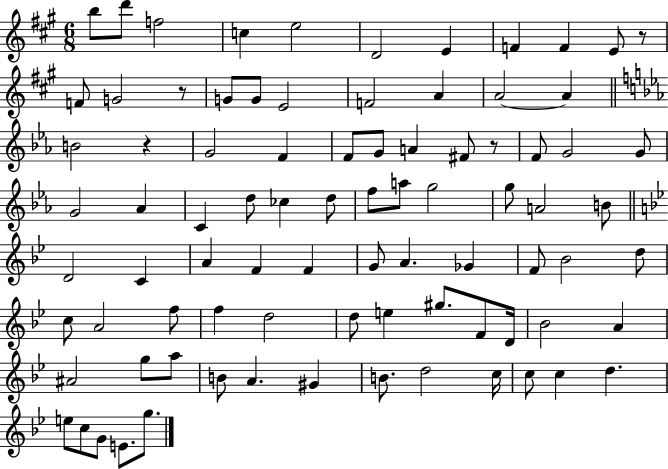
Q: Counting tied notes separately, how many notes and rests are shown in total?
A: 85